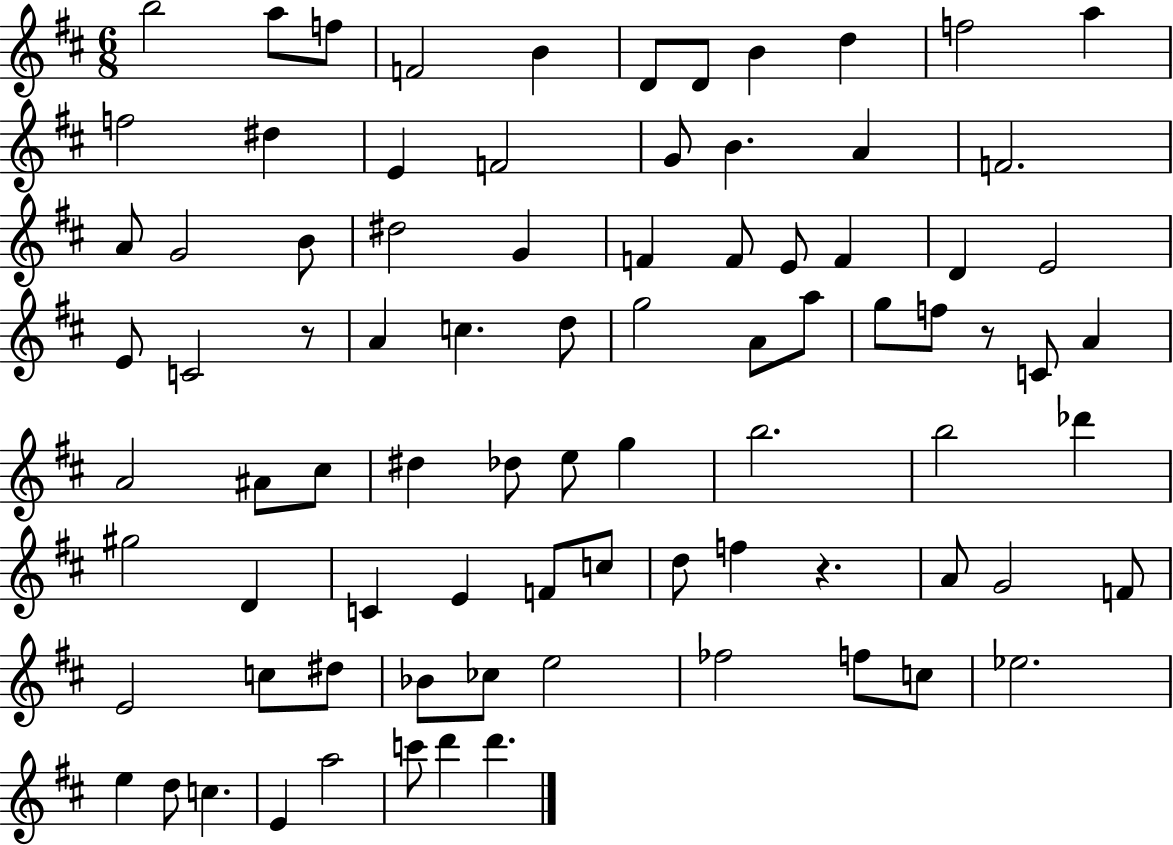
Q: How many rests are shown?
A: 3